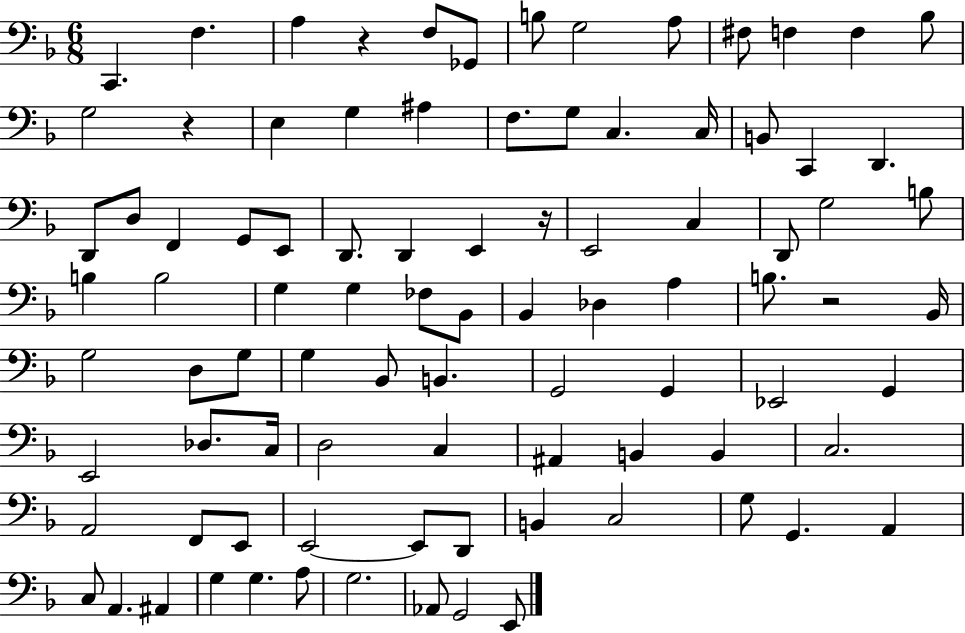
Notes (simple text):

C2/q. F3/q. A3/q R/q F3/e Gb2/e B3/e G3/h A3/e F#3/e F3/q F3/q Bb3/e G3/h R/q E3/q G3/q A#3/q F3/e. G3/e C3/q. C3/s B2/e C2/q D2/q. D2/e D3/e F2/q G2/e E2/e D2/e. D2/q E2/q R/s E2/h C3/q D2/e G3/h B3/e B3/q B3/h G3/q G3/q Fb3/e Bb2/e Bb2/q Db3/q A3/q B3/e. R/h Bb2/s G3/h D3/e G3/e G3/q Bb2/e B2/q. G2/h G2/q Eb2/h G2/q E2/h Db3/e. C3/s D3/h C3/q A#2/q B2/q B2/q C3/h. A2/h F2/e E2/e E2/h E2/e D2/e B2/q C3/h G3/e G2/q. A2/q C3/e A2/q. A#2/q G3/q G3/q. A3/e G3/h. Ab2/e G2/h E2/e